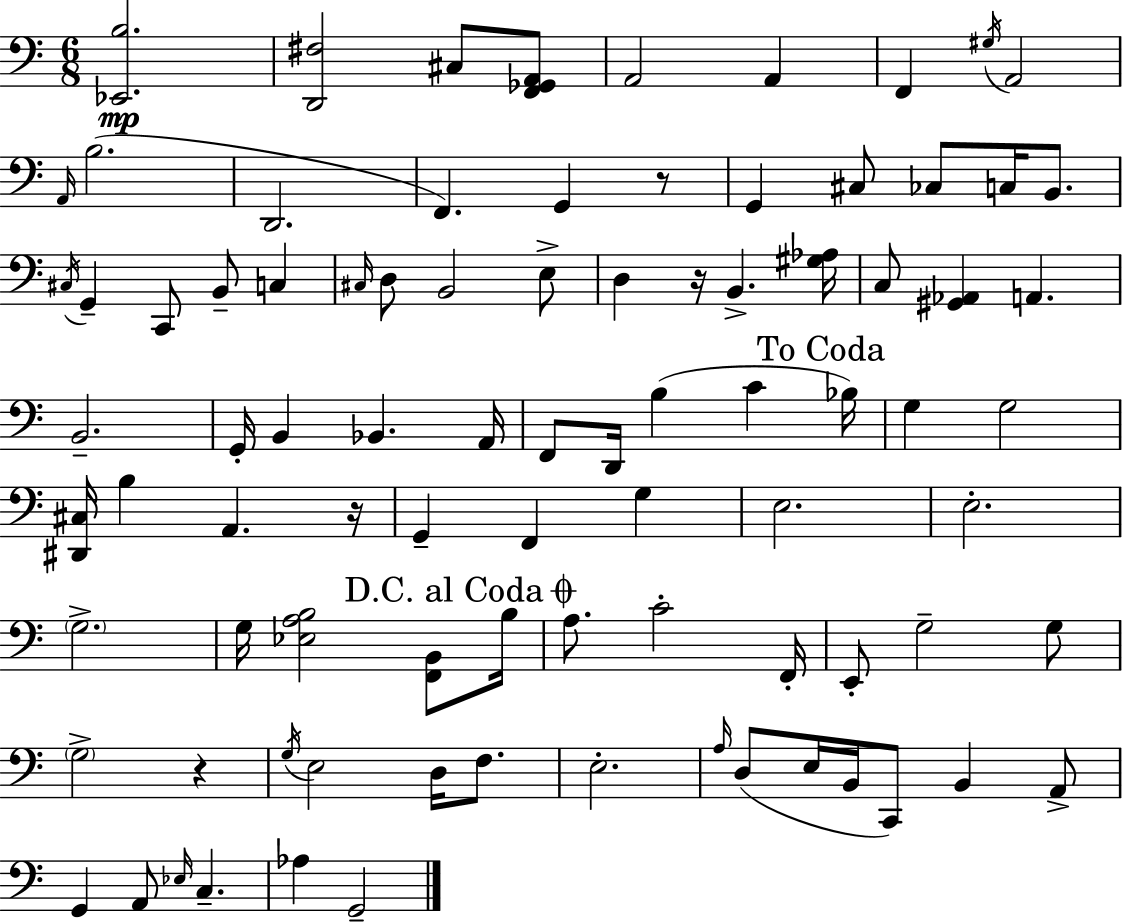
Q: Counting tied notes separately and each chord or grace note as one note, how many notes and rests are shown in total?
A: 88